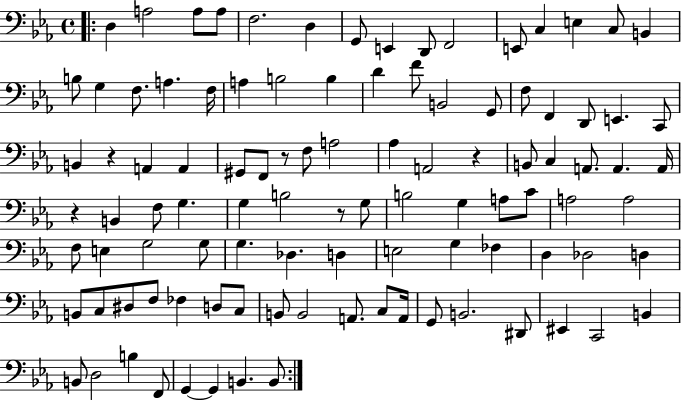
X:1
T:
M:C
L:1/8
K:Eb clef=bass
|: D,2 =A,4 =A, =A, | F,6 D,2 | G,, =E,,2 D,, F,,4 | =E,, C,2 =E,2 C, =B,,2 |
=B, G,2 F,3/2 =A,3 F,/2 | =A,2 =B,4 =B,2 | D2 F =B,,4 G,, | F, F,,2 D,, =E,,3 C,, |
=B,,2 z2 =A,,2 =A,,2 | ^G,, F,, z F, =A,4 | A,2 =A,,4 z2 | =B,, C,2 =A,,3/2 =A,,3 =A,,/2 |
z2 =B,,2 F, G,3 | G,2 =B,4 z G, | =B,4 G,2 =A, C | =A,4 =A,4 |
F, =E,2 G,4 G, | G,3 _D,3 =D,2 | =E,4 G,2 _F,2 | D,2 _D,4 =D,2 |
=B,, C, ^D, F, _F,2 =D, C, | =B,, =B,,4 =A,,3/2 C, =A,,/2 | G,, =B,,6 ^D,, | ^E,,2 C,,4 =B,,2 |
=B,, D,4 =B,2 F,, | G,,2- G,,2 =B,,3 =B,, :|